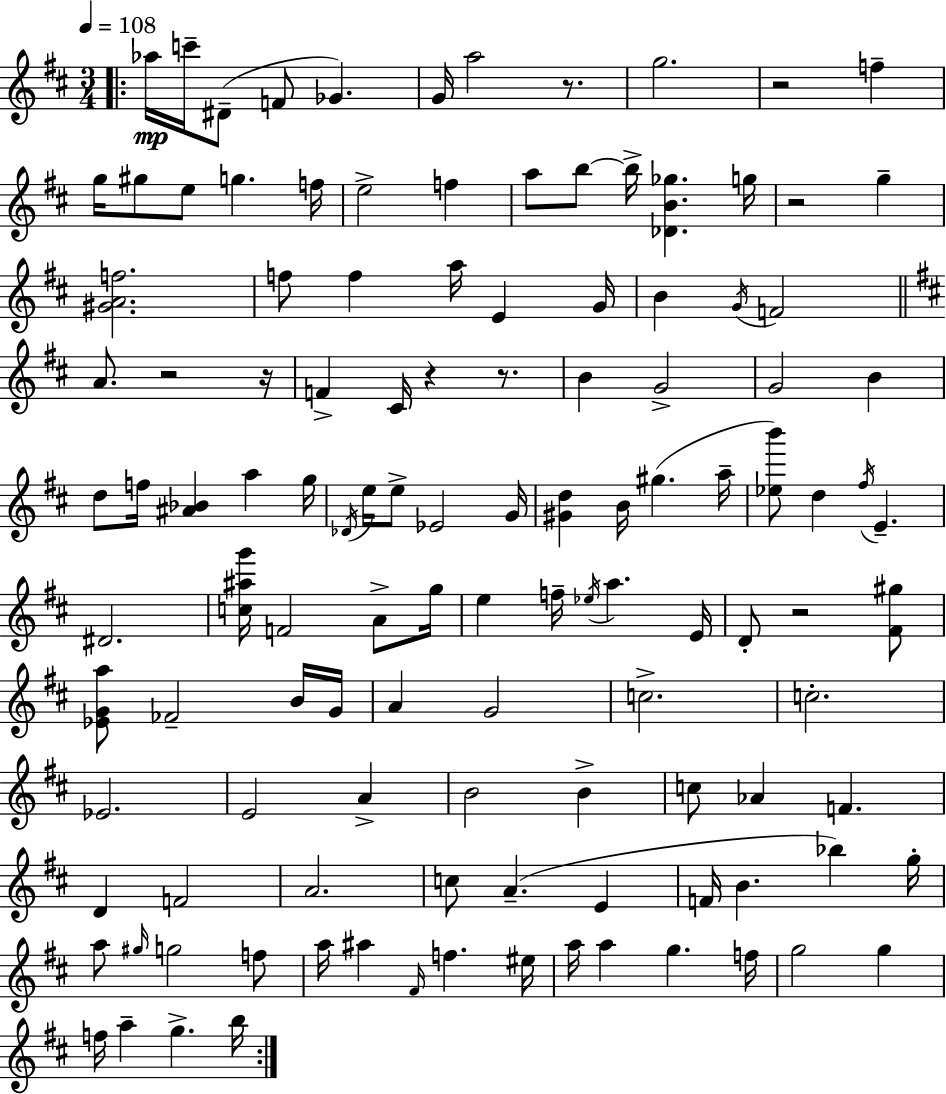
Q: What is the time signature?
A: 3/4